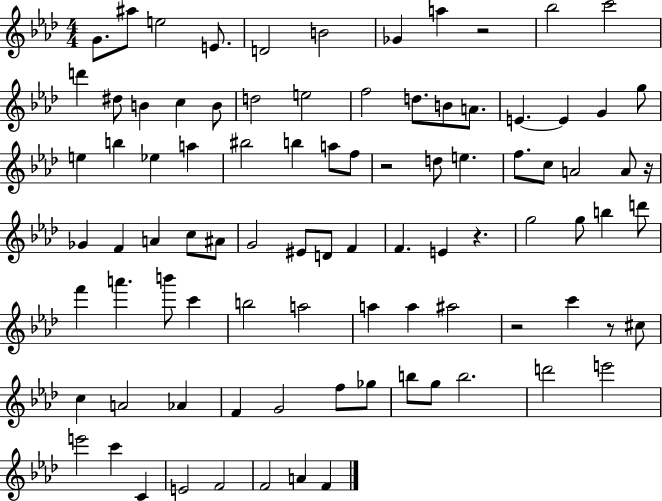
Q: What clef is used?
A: treble